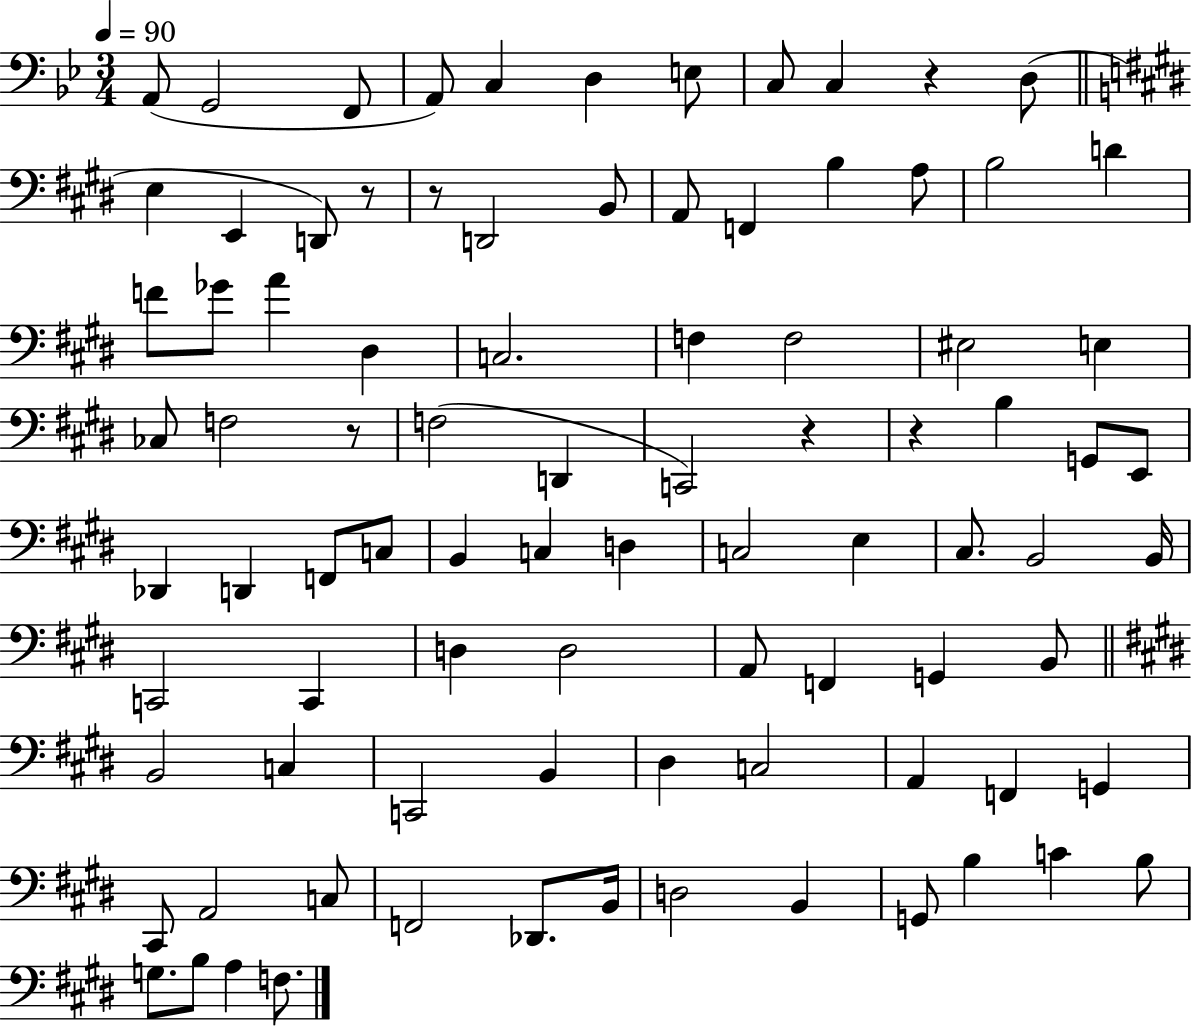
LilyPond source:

{
  \clef bass
  \numericTimeSignature
  \time 3/4
  \key bes \major
  \tempo 4 = 90
  a,8( g,2 f,8 | a,8) c4 d4 e8 | c8 c4 r4 d8( | \bar "||" \break \key e \major e4 e,4 d,8) r8 | r8 d,2 b,8 | a,8 f,4 b4 a8 | b2 d'4 | \break f'8 ges'8 a'4 dis4 | c2. | f4 f2 | eis2 e4 | \break ces8 f2 r8 | f2( d,4 | c,2) r4 | r4 b4 g,8 e,8 | \break des,4 d,4 f,8 c8 | b,4 c4 d4 | c2 e4 | cis8. b,2 b,16 | \break c,2 c,4 | d4 d2 | a,8 f,4 g,4 b,8 | \bar "||" \break \key e \major b,2 c4 | c,2 b,4 | dis4 c2 | a,4 f,4 g,4 | \break cis,8 a,2 c8 | f,2 des,8. b,16 | d2 b,4 | g,8 b4 c'4 b8 | \break g8. b8 a4 f8. | \bar "|."
}